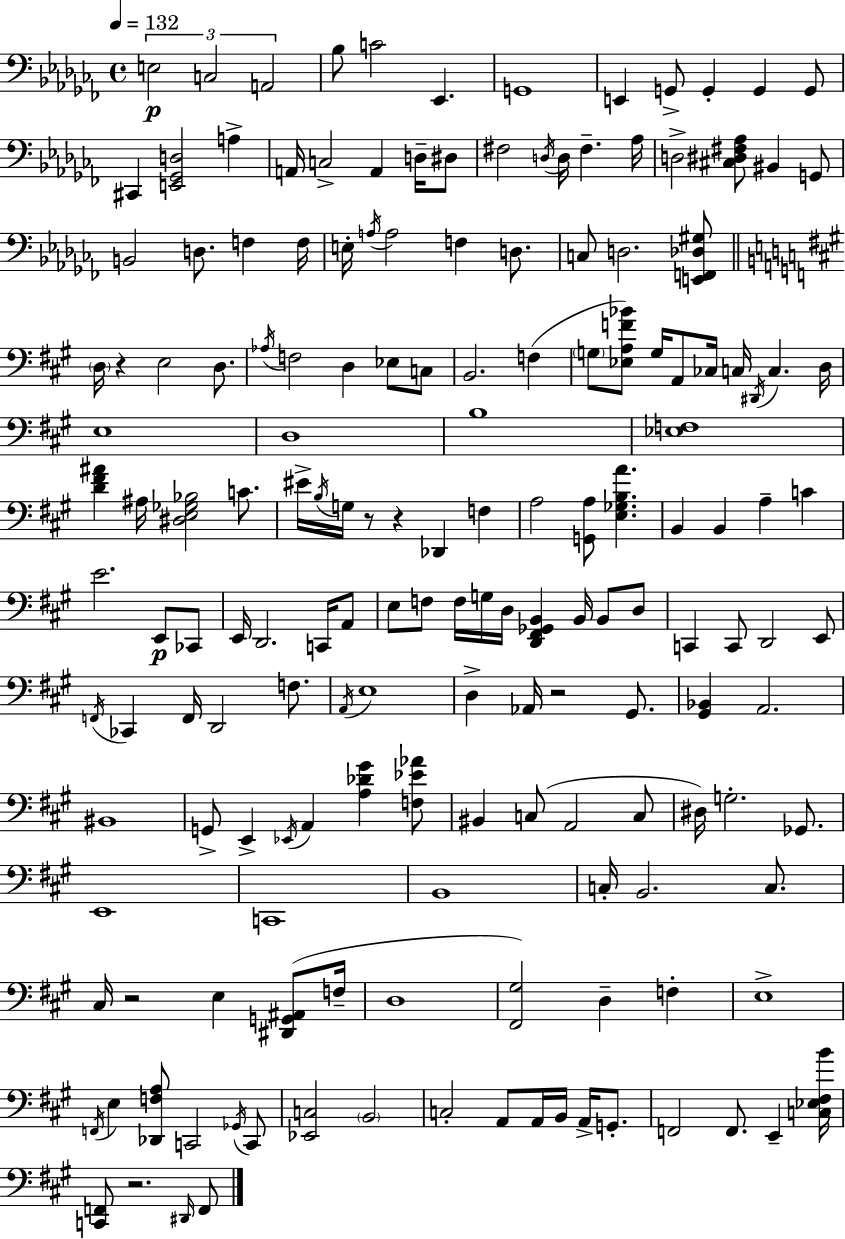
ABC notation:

X:1
T:
M:C
L:1/8
Q:1/4=132
K:Abm clef=bass
(3!p!=E,4 =C,4 =A,,4 | B, =C4 E,,3 | =G,,8 | =E,,2 !accent!=G,, .=G,,2 =G,,2 =G,, |
^C,,2 [=E,,G,,=D,]4 !accent!=A,2 | =A,,/2 !accent!=C,4 =A,,2 !tenuto!=D,/2 ^D, | ^F,4 {/=D,/2} =D,/2 !tenuto!^F,3 A,/2 | !accent!=D,4 [^C,^D,^F,A,] ^B,,2 =G,, |
=B,,4 =D,3/2 =F,2 =F,/2 | .=E,/2 {/=A,/2} =A,4 =F,2 =D,3/2 | =C, =D,6 [=E,,=F,,_D,^G,] ||
K:A clef=bass
D,/2 z2 E,4 D,3/2 | {/_A,/2} =F,4 D,2 _E, =C, | B,,6 (=F,2 | =G, [_E,A,=F_B]) =G,/2 A,, _C,/2 =C,/2 {/^D,,/2} =C,3 =D,/2 |
E,8 | D,8 | B,8 | [_E,=F,]8 |
[DF^A]2 ^A,/2 [^D,E,_G,_B,]4 =C3/2 | !accent!^E/2 {/B,/2} =G,/2 z z2 _D,,2 =F,2 | A,4 [=G,,A,] [E,_G,B,A]3 | B,,2 B,,2 !tenuto!A,2 =C2 |
E6 !p!E,, _C,, | E,,/2 D,,6 =C,,/2 A,, | E, =F, =F,/2 =G,/2 D,/2 [D,,^F,,_G,,B,,]2 B,,/2 B,, D, | =C,,2 =C,, D,,4 E,, |
{/=F,,/2} _C,,2 =F,,/2 D,,4 =F,3/2 | {/A,,/2} E,8 | !accent!D,2 _A,,/2 z4 G,,3/2 | [G,,_B,,]2 A,,6 |
^B,,8 | !accent!=G,, !accent!E,,2 {/_E,,/2} A,,2 [A,_D^G]2 [=F,_E_A] | ^B,,2 (=C, A,,4 =C, | ^D,/2) .=G,6 _G,,3/2 |
E,,8 | =C,,8 | B,,8 | .=C,/2 B,,6 =C,3/2 |
C,/2 z4 E,2 ([^D,,=G,,^A,,] !tenuto!=F,/2 | D,8 | [F,,G,]4) !tenuto!D,2 .=F,2 | !accent!E,8 |
{/=F,,/2} E,2 [_D,,=F,A,] =C,,4 {/_G,,/2} =C,, | [_E,,=C,]4 B,,4 | .=C,4 A,, A,,/2 B,,/2 !accent!A,,/2 .=G,,3/2 | =F,,4 =F,,3/2 !tenuto!E,,2 [=C,_E,^F,B]/2 |
[=C,,=F,,] z6 {^D,,/2} =F,, |]